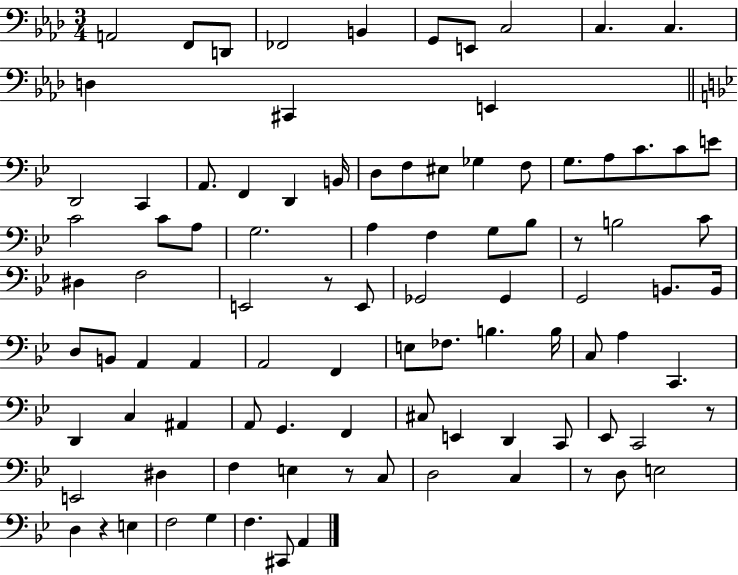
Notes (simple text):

A2/h F2/e D2/e Fb2/h B2/q G2/e E2/e C3/h C3/q. C3/q. D3/q C#2/q E2/q D2/h C2/q A2/e. F2/q D2/q B2/s D3/e F3/e E#3/e Gb3/q F3/e G3/e. A3/e C4/e. C4/e E4/e C4/h C4/e A3/e G3/h. A3/q F3/q G3/e Bb3/e R/e B3/h C4/e D#3/q F3/h E2/h R/e E2/e Gb2/h Gb2/q G2/h B2/e. B2/s D3/e B2/e A2/q A2/q A2/h F2/q E3/e Fb3/e. B3/q. B3/s C3/e A3/q C2/q. D2/q C3/q A#2/q A2/e G2/q. F2/q C#3/e E2/q D2/q C2/e Eb2/e C2/h R/e E2/h D#3/q F3/q E3/q R/e C3/e D3/h C3/q R/e D3/e E3/h D3/q R/q E3/q F3/h G3/q F3/q. C#2/e A2/q